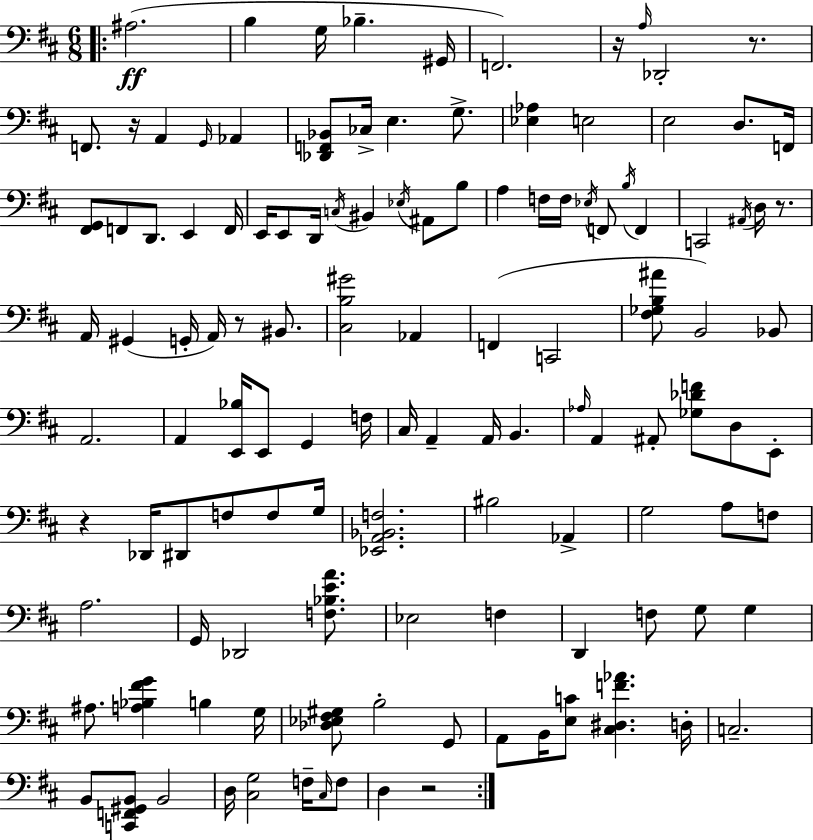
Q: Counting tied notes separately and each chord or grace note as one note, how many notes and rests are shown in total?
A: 122